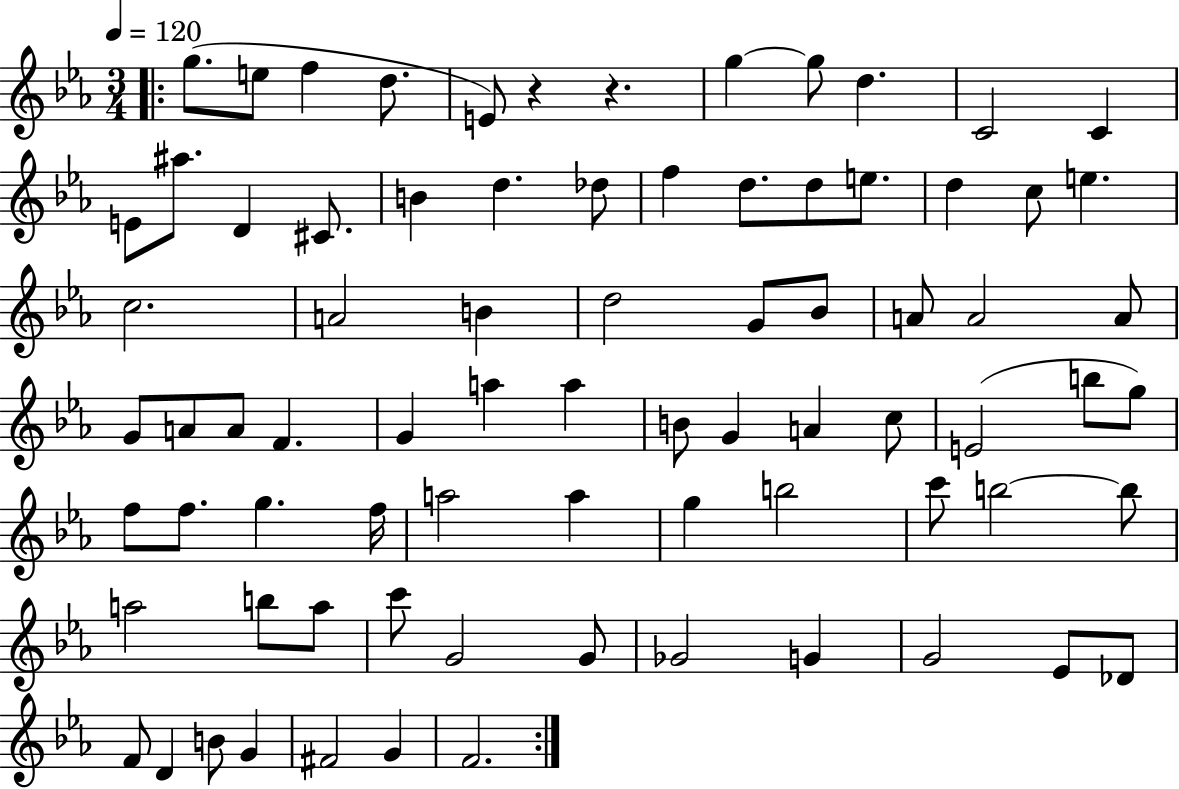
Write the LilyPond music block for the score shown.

{
  \clef treble
  \numericTimeSignature
  \time 3/4
  \key ees \major
  \tempo 4 = 120
  \repeat volta 2 { \bar ".|:" g''8.( e''8 f''4 d''8. | e'8) r4 r4. | g''4~ g''8 d''4. | c'2 c'4 | \break e'8 ais''8. d'4 cis'8. | b'4 d''4. des''8 | f''4 d''8. d''8 e''8. | d''4 c''8 e''4. | \break c''2. | a'2 b'4 | d''2 g'8 bes'8 | a'8 a'2 a'8 | \break g'8 a'8 a'8 f'4. | g'4 a''4 a''4 | b'8 g'4 a'4 c''8 | e'2( b''8 g''8) | \break f''8 f''8. g''4. f''16 | a''2 a''4 | g''4 b''2 | c'''8 b''2~ b''8 | \break a''2 b''8 a''8 | c'''8 g'2 g'8 | ges'2 g'4 | g'2 ees'8 des'8 | \break f'8 d'4 b'8 g'4 | fis'2 g'4 | f'2. | }
}